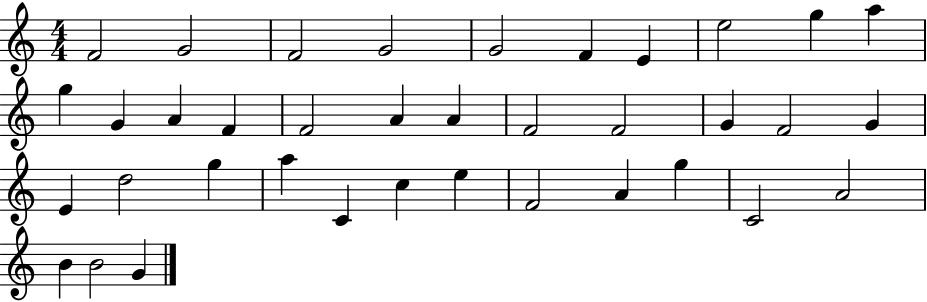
X:1
T:
M:4/4
L:1/8
K:C
F4 G4 | F4 G4 | G4 F2 E2 | e4 g2 a2 |
g2 G2 A2 F2 | F4 A2 A2 | F4 F4 | G2 F4 G2 |
E2 d4 g2 | a2 C2 c2 e2 | F4 A2 g2 | C4 A4 |
B2 B4 G2 |]